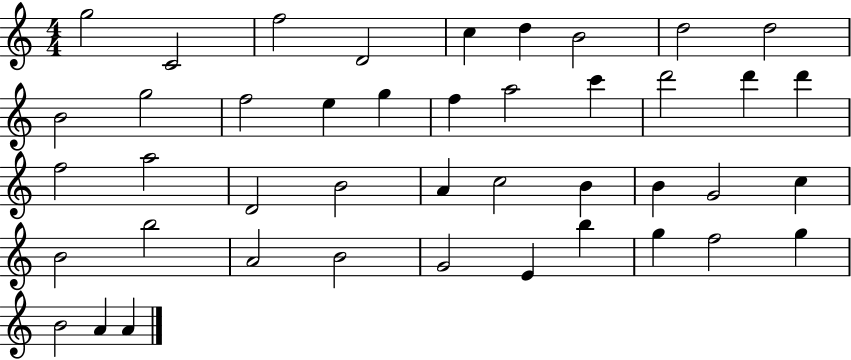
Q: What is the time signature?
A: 4/4